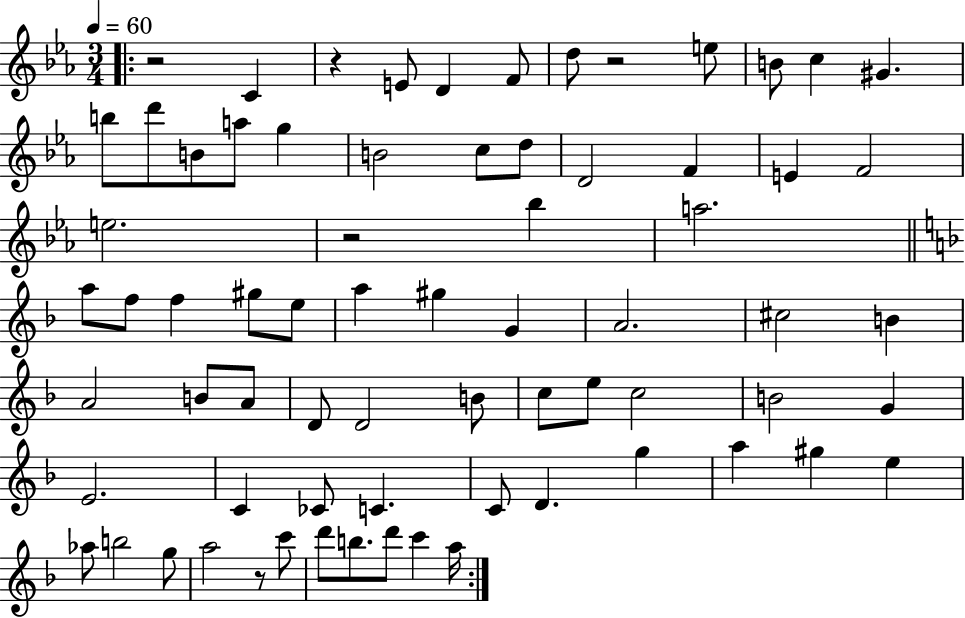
{
  \clef treble
  \numericTimeSignature
  \time 3/4
  \key ees \major
  \tempo 4 = 60
  \repeat volta 2 { \bar ".|:" r2 c'4 | r4 e'8 d'4 f'8 | d''8 r2 e''8 | b'8 c''4 gis'4. | \break b''8 d'''8 b'8 a''8 g''4 | b'2 c''8 d''8 | d'2 f'4 | e'4 f'2 | \break e''2. | r2 bes''4 | a''2. | \bar "||" \break \key f \major a''8 f''8 f''4 gis''8 e''8 | a''4 gis''4 g'4 | a'2. | cis''2 b'4 | \break a'2 b'8 a'8 | d'8 d'2 b'8 | c''8 e''8 c''2 | b'2 g'4 | \break e'2. | c'4 ces'8 c'4. | c'8 d'4. g''4 | a''4 gis''4 e''4 | \break aes''8 b''2 g''8 | a''2 r8 c'''8 | d'''8 b''8. d'''8 c'''4 a''16 | }
}